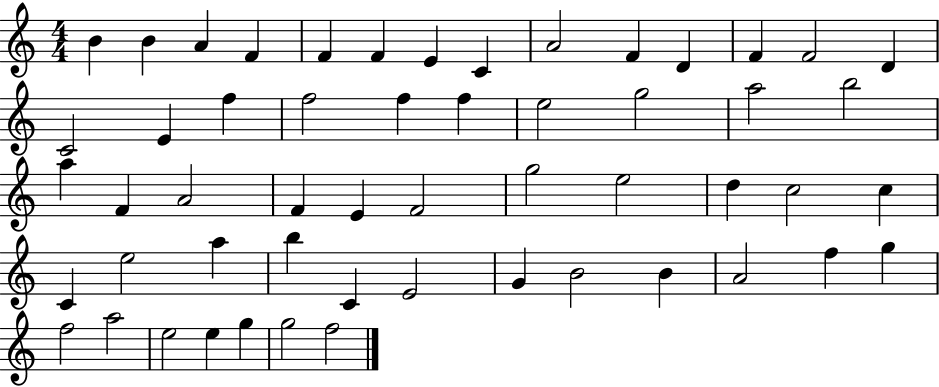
X:1
T:
M:4/4
L:1/8
K:C
B2 B2 A2 F2 | F2 F2 E2 C2 | A4 F2 D2 | F2 F4 D2 |
C4 E2 f2 | f4 f2 f2 | e4 g4 | a4 b4 |
a2 F2 A4 | F2 E2 F4 | g4 e4 | d2 c4 c2 |
C2 e4 a2 | b2 C2 E4 | G2 B4 B2 | A4 f2 g2 |
f4 a4 | e4 e2 g2 | g4 f4 |]